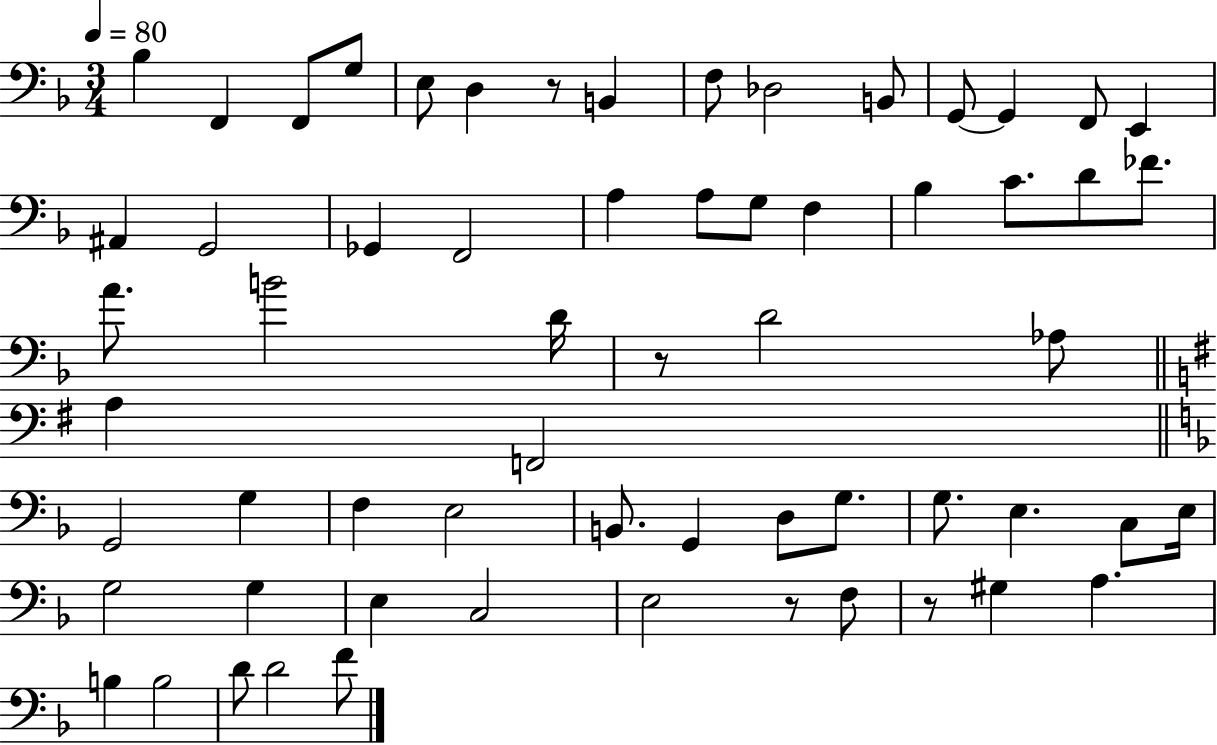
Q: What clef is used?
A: bass